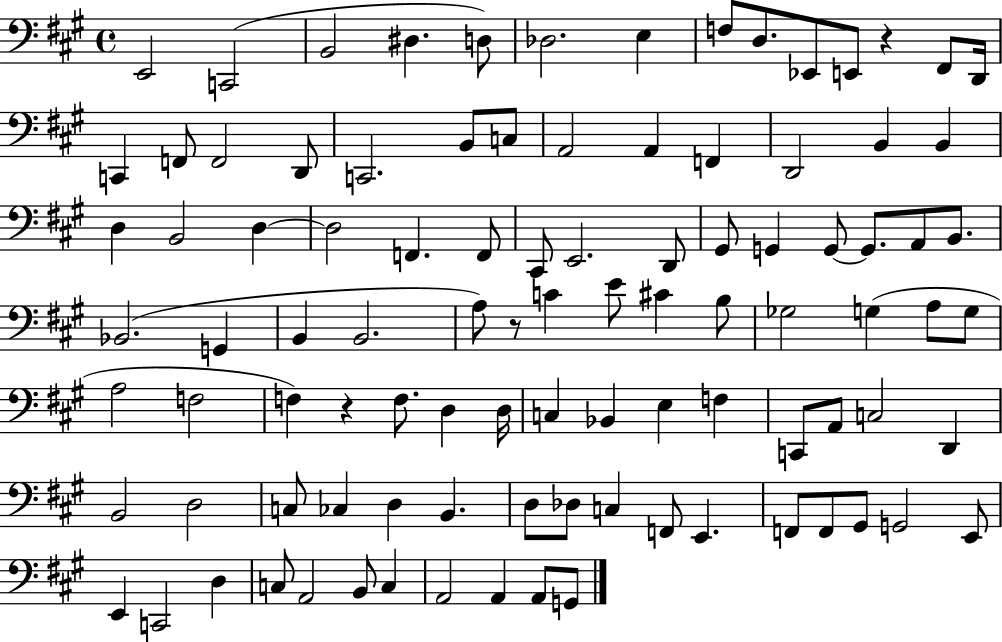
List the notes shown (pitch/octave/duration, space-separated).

E2/h C2/h B2/h D#3/q. D3/e Db3/h. E3/q F3/e D3/e. Eb2/e E2/e R/q F#2/e D2/s C2/q F2/e F2/h D2/e C2/h. B2/e C3/e A2/h A2/q F2/q D2/h B2/q B2/q D3/q B2/h D3/q D3/h F2/q. F2/e C#2/e E2/h. D2/e G#2/e G2/q G2/e G2/e. A2/e B2/e. Bb2/h. G2/q B2/q B2/h. A3/e R/e C4/q E4/e C#4/q B3/e Gb3/h G3/q A3/e G3/e A3/h F3/h F3/q R/q F3/e. D3/q D3/s C3/q Bb2/q E3/q F3/q C2/e A2/e C3/h D2/q B2/h D3/h C3/e Cb3/q D3/q B2/q. D3/e Db3/e C3/q F2/e E2/q. F2/e F2/e G#2/e G2/h E2/e E2/q C2/h D3/q C3/e A2/h B2/e C3/q A2/h A2/q A2/e G2/e